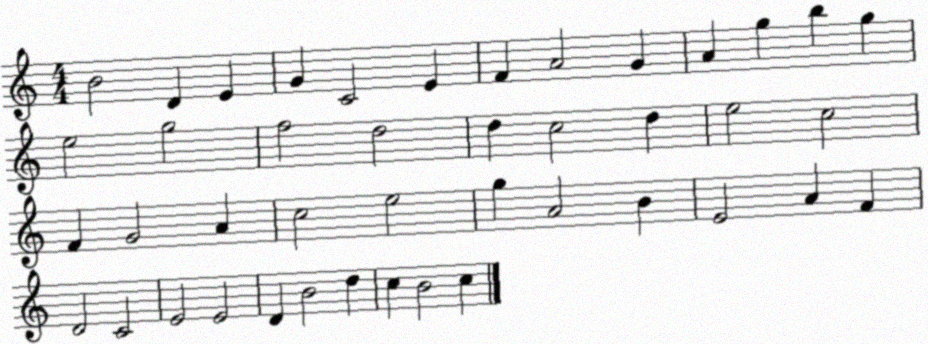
X:1
T:
M:4/4
L:1/8
K:C
B4 D2 E2 | G2 C4 E2 | F2 A4 G2 | A2 g2 b2 g2 |
e4 g4 | f4 d4 | d2 c4 d2 | e4 c4 |
F2 G4 A2 | c4 e4 | g2 A4 B2 | E4 A2 F2 |
D4 C4 | E4 E4 | D2 B4 d2 | c2 B4 c2 |]